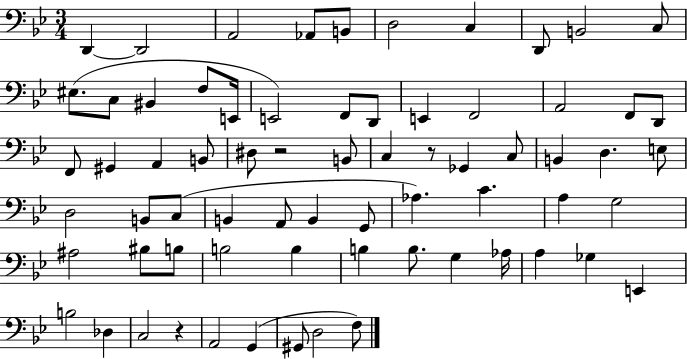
D2/q D2/h A2/h Ab2/e B2/e D3/h C3/q D2/e B2/h C3/e E#3/e. C3/e B#2/q F3/e E2/s E2/h F2/e D2/e E2/q F2/h A2/h F2/e D2/e F2/e G#2/q A2/q B2/e D#3/e R/h B2/e C3/q R/e Gb2/q C3/e B2/q D3/q. E3/e D3/h B2/e C3/e B2/q A2/e B2/q G2/e Ab3/q. C4/q. A3/q G3/h A#3/h B#3/e B3/e B3/h B3/q B3/q B3/e. G3/q Ab3/s A3/q Gb3/q E2/q B3/h Db3/q C3/h R/q A2/h G2/q G#2/e D3/h F3/e